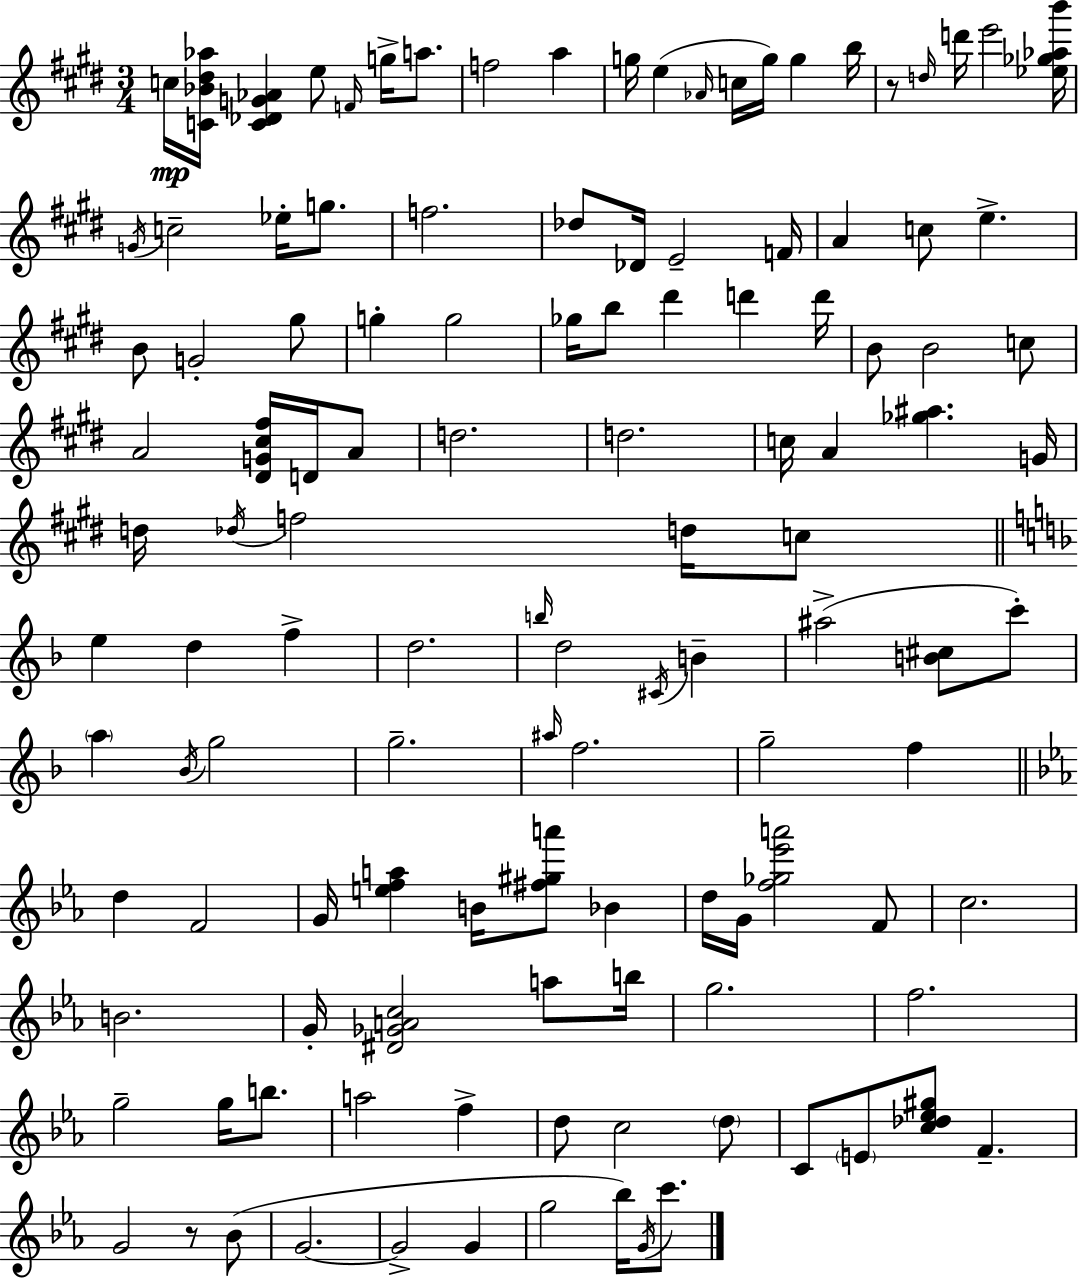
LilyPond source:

{
  \clef treble
  \numericTimeSignature
  \time 3/4
  \key e \major
  c''16\mp <c' bes' dis'' aes''>16 <c' des' g' aes'>4 e''8 \grace { f'16 } g''16-> a''8. | f''2 a''4 | g''16 e''4( \grace { aes'16 } c''16 g''16) g''4 b''16 | r8 \grace { d''16 } d'''16 e'''2 <ees'' ges'' aes'' b'''>16 | \break \acciaccatura { g'16 } c''2-- ees''16-. g''8. | f''2. | des''8 des'16 e'2-- f'16 | a'4 c''8 e''4.-> | \break b'8 g'2-. gis''8 | g''4-. g''2 | ges''16 b''8 dis'''4 d'''4 d'''16 | b'8 b'2 c''8 | \break a'2 <dis' g' cis'' fis''>16 d'16 a'8 | d''2. | d''2. | c''16 a'4 <ges'' ais''>4. g'16 | \break d''16 \acciaccatura { des''16 } f''2 d''16 c''8 | \bar "||" \break \key f \major e''4 d''4 f''4-> | d''2. | \grace { b''16 } d''2 \acciaccatura { cis'16 } b'4-- | ais''2->( <b' cis''>8 c'''8-.) | \break \parenthesize a''4 \acciaccatura { bes'16 } g''2 | g''2.-- | \grace { ais''16 } f''2. | g''2-- f''4 | \break \bar "||" \break \key ees \major d''4 f'2 | g'16 <e'' f'' a''>4 b'16 <fis'' gis'' a'''>8 bes'4 | d''16 g'16 <f'' ges'' ees''' a'''>2 f'8 | c''2. | \break b'2. | g'16-. <dis' ges' a' c''>2 a''8 b''16 | g''2. | f''2. | \break g''2-- g''16 b''8. | a''2 f''4-> | d''8 c''2 \parenthesize d''8 | c'8 \parenthesize e'8 <c'' des'' ees'' gis''>8 f'4.-- | \break g'2 r8 bes'8( | g'2.~ | g'2-> g'4 | g''2 bes''16) \acciaccatura { g'16 } c'''8. | \break \bar "|."
}